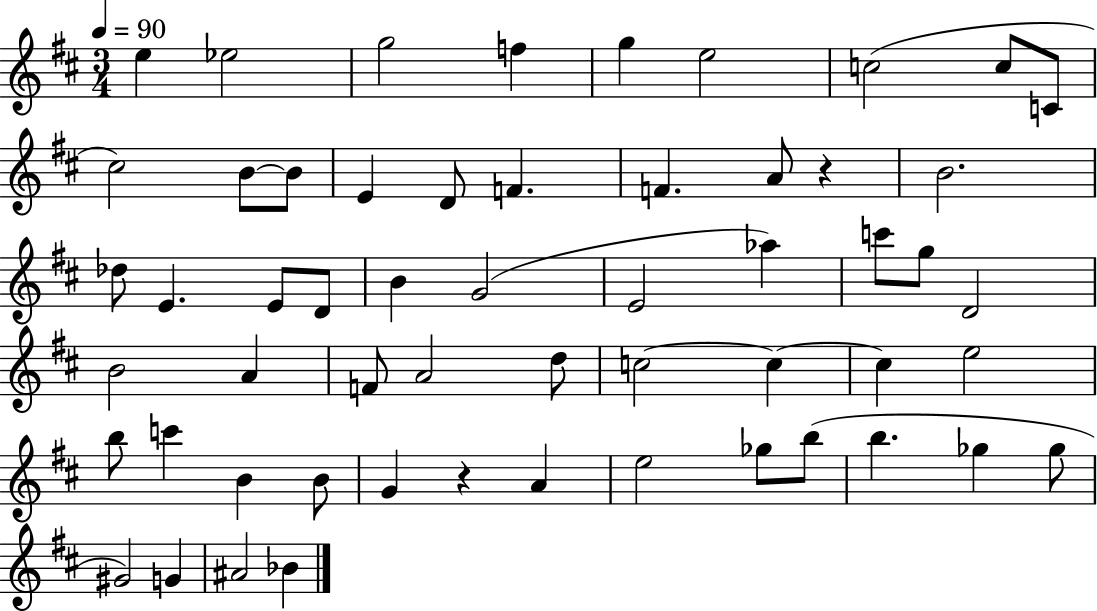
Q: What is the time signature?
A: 3/4